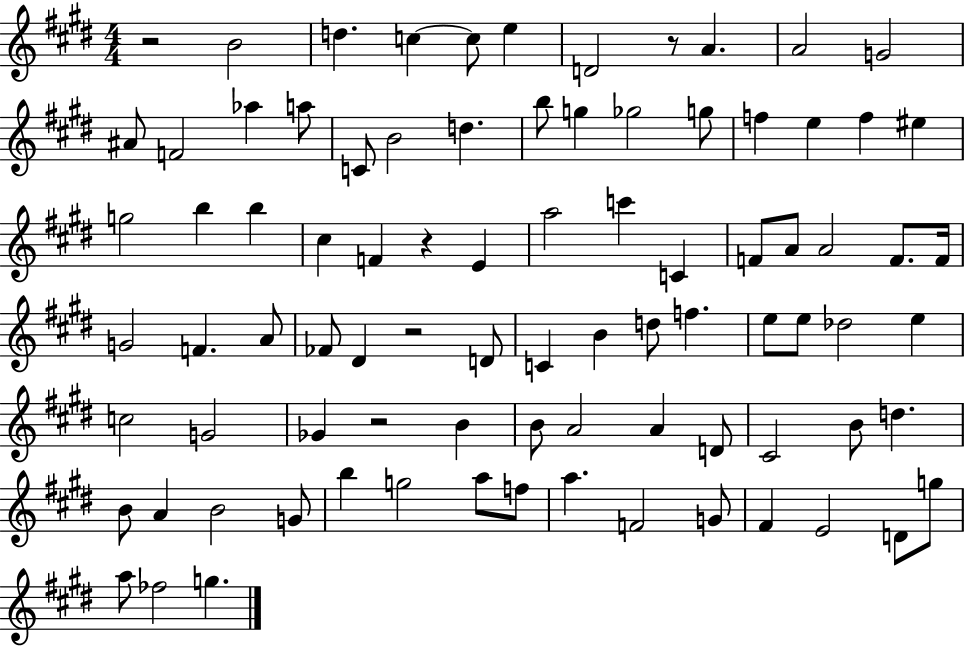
R/h B4/h D5/q. C5/q C5/e E5/q D4/h R/e A4/q. A4/h G4/h A#4/e F4/h Ab5/q A5/e C4/e B4/h D5/q. B5/e G5/q Gb5/h G5/e F5/q E5/q F5/q E#5/q G5/h B5/q B5/q C#5/q F4/q R/q E4/q A5/h C6/q C4/q F4/e A4/e A4/h F4/e. F4/s G4/h F4/q. A4/e Fb4/e D#4/q R/h D4/e C4/q B4/q D5/e F5/q. E5/e E5/e Db5/h E5/q C5/h G4/h Gb4/q R/h B4/q B4/e A4/h A4/q D4/e C#4/h B4/e D5/q. B4/e A4/q B4/h G4/e B5/q G5/h A5/e F5/e A5/q. F4/h G4/e F#4/q E4/h D4/e G5/e A5/e Fb5/h G5/q.